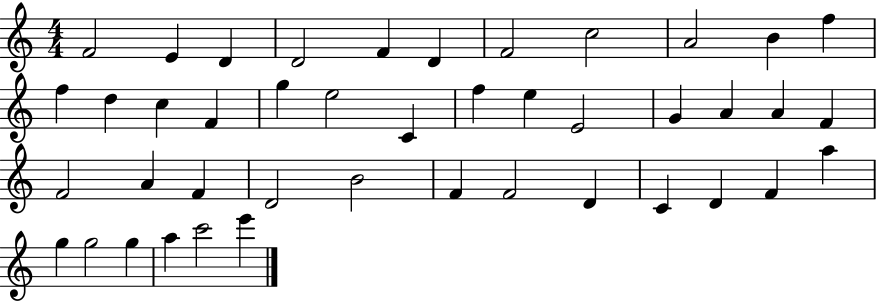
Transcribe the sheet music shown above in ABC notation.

X:1
T:
M:4/4
L:1/8
K:C
F4 E2 D2 | D4 F2 D2 | F4 c4 | A4 B2 f2 |
f2 d2 c2 F2 | g2 e4 C2 | f2 e2 E4 | G2 A2 A2 F2 |
F4 A2 F2 | D4 B4 | F2 F4 D2 | C2 D2 F2 a2 |
g2 g4 g2 | a2 c'4 e'2 |]